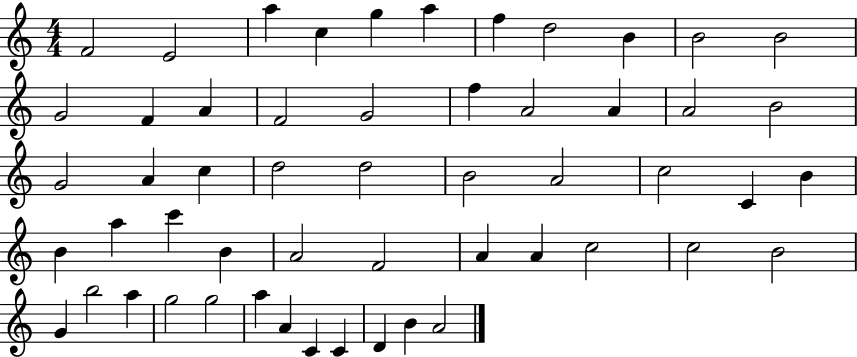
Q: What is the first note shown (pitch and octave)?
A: F4